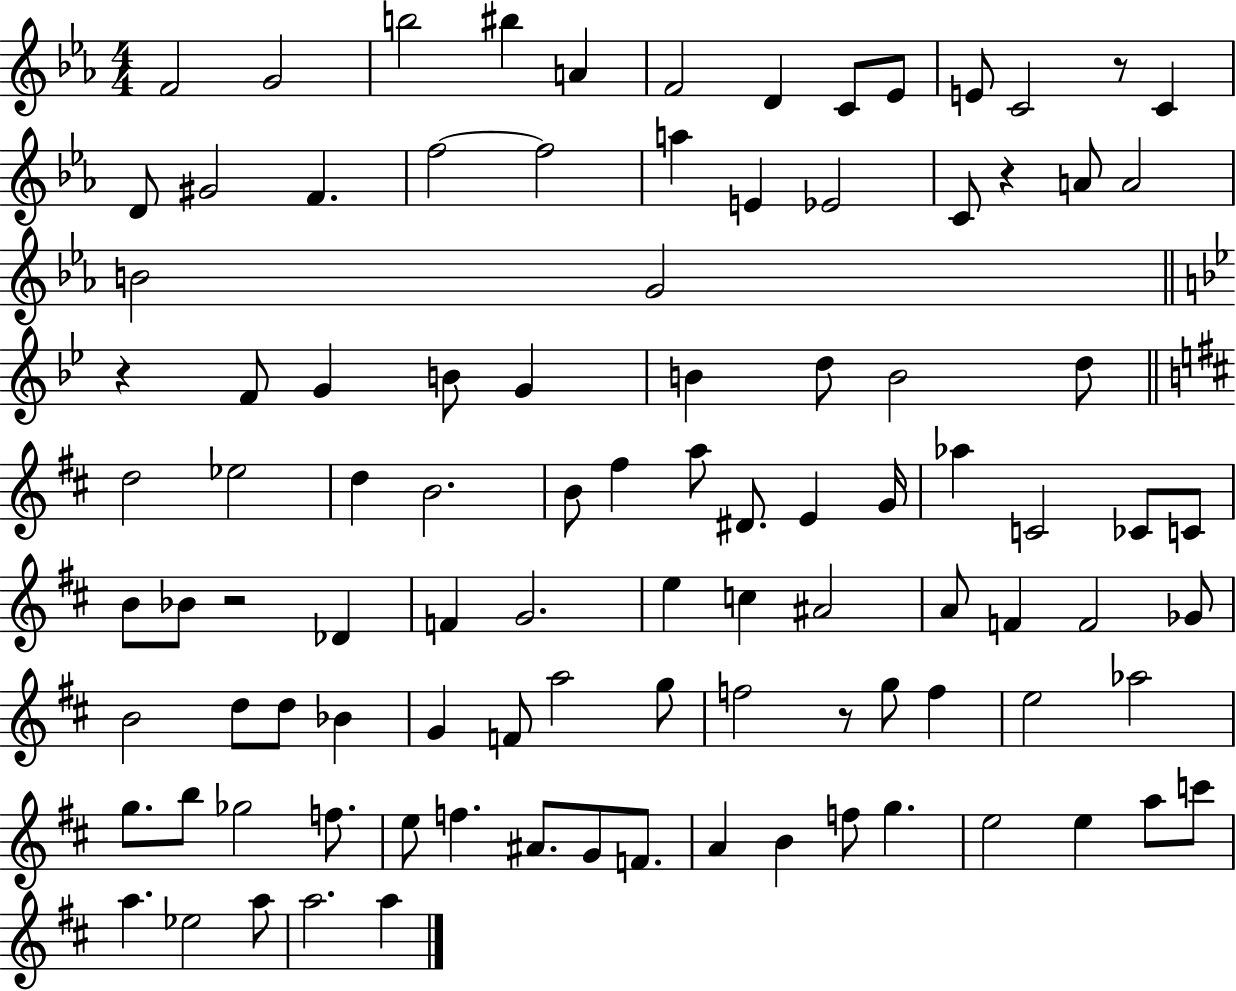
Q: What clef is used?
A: treble